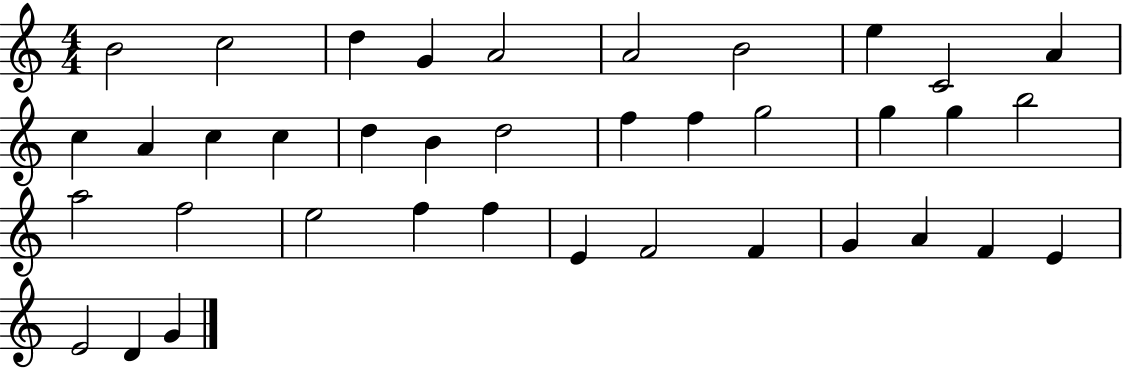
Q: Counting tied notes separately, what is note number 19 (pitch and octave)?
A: F5